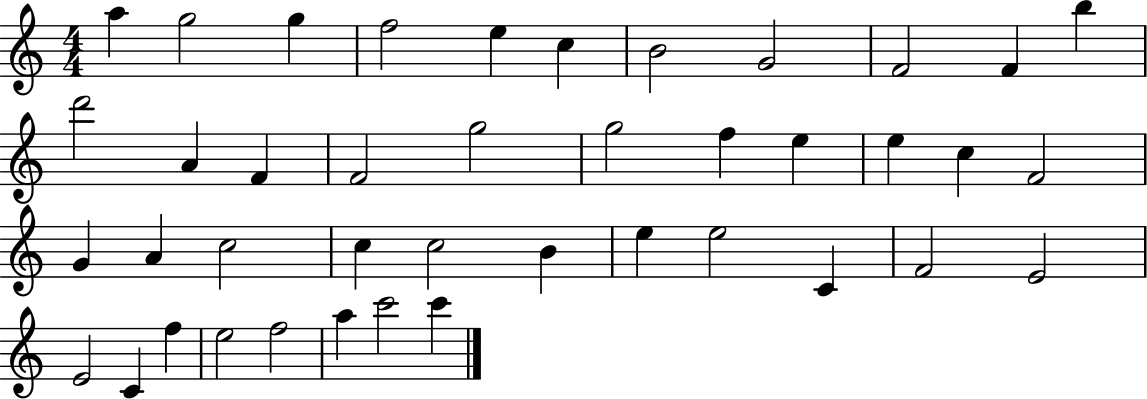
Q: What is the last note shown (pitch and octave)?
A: C6